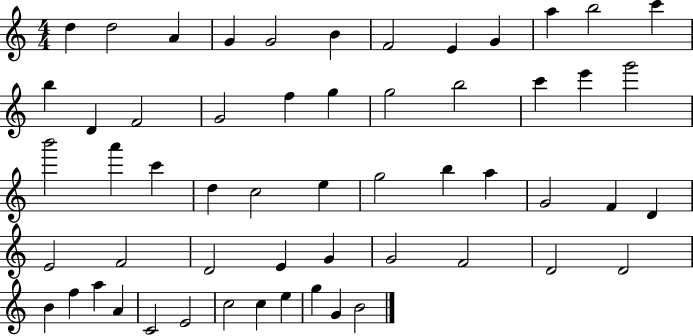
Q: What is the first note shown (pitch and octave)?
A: D5